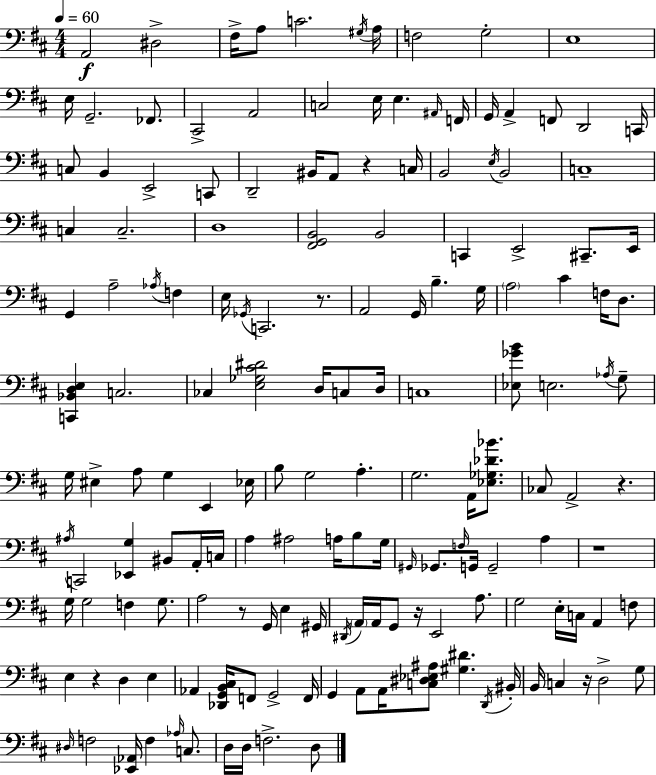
X:1
T:
M:4/4
L:1/8
Q:1/4=60
K:D clef=bass
!f!A,,4 !accent!^D,4 | !accent!F,/2 A, =C6 {/^G,/2} A,/2 | =F,4 .G,4 | E,8 |
E,/2 !tenuto!G,,6 _F,,3/2 | !accent!C,,4 A,,4 | =C,4 E,/2 E,3 {^A,,/2} =F,,/2 | G,,/2 !accent!A,,2 =F,, D,,4 =C,,/2 |
=C, B,,2 !accent!E,,4 =C,, | !tenuto!D,,4 ^B,,/2 A,, z2 =C,/2 | B,,4 {/E,/2} B,,4 | !tenuto!=C,8 |
=C,2 !tenuto!=C,6 | D,8 | [F,,G,,B,,]4 B,,4 | =C,,2 !accent!E,,4 !tenuto!^C,,3/2 E,,/2 |
G,,2 !tenuto!A,4 {/_A,/2} =F,2 | E,/2 {/_G,,/2} =C,,6 z3/2 | A,,4 G,,/2 !tenuto!B,3 G,/2 | A,4 C2 =F,/2 D,3/2 |
[=C,,_B,,D,E,]2 =C,6 | _C,2 [E,_G,^C^D]4 =D,/2 =C, =D,/2 | =C,8 | [_E,_GB] =E,6 {/_A,/2} !tenuto!=G, |
G,/2 !accent!^E,2 A, G,2 =E,,2 _E,/2 | B, G,4 .A,3 | G,6 A,,/2 [_E,_G,_D_B]3/2 | _C, !accent!A,,4 z3 |
{/^A,/2} =C,,4 [_E,,G,]2 ^B,, .=A,,/2 =C,/2 | A,2 ^A,4 =A,/2 B, G,/2 | {^G,,/2} _G,,3/2 {=F,/2} =G,,/2 !tenuto!=G,,4 A,2 | z8 |
G,/2 G,4 =F,2 G,3/2 | A,4 z G,,/2 E,2 ^G,,/2 | {/^D,,/2} A,,/2 A,,/2 G,, z/2 E,,4 A,3/2 | G,4 .E,/2 =C,/2 A,,2 =F, |
E,2 z2 D,2 E,2 | _A,,2 [_D,,G,,B,,C,]/2 =F,, !accent!G,,4 =F,,/2 | G,,2 A,, A,,/2 [=C,^D,_E,^A,] [^G,^D]3 {/=D,,/2} .^B,,/2 | B,,/2 =C,2 z/2 !accent!D,4 G, |
{^D,/2} =F,4 [_E,,_A,,]/2 =F,2 {_A,/2} =C,3/2 | D,/2 D,/2 !accent!=F,6 D, |]